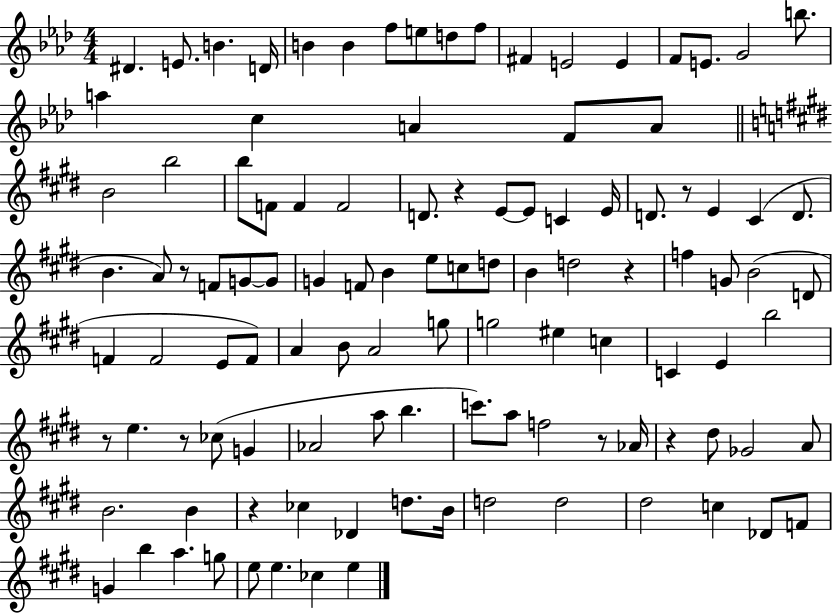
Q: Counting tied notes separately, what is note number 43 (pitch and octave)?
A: G4